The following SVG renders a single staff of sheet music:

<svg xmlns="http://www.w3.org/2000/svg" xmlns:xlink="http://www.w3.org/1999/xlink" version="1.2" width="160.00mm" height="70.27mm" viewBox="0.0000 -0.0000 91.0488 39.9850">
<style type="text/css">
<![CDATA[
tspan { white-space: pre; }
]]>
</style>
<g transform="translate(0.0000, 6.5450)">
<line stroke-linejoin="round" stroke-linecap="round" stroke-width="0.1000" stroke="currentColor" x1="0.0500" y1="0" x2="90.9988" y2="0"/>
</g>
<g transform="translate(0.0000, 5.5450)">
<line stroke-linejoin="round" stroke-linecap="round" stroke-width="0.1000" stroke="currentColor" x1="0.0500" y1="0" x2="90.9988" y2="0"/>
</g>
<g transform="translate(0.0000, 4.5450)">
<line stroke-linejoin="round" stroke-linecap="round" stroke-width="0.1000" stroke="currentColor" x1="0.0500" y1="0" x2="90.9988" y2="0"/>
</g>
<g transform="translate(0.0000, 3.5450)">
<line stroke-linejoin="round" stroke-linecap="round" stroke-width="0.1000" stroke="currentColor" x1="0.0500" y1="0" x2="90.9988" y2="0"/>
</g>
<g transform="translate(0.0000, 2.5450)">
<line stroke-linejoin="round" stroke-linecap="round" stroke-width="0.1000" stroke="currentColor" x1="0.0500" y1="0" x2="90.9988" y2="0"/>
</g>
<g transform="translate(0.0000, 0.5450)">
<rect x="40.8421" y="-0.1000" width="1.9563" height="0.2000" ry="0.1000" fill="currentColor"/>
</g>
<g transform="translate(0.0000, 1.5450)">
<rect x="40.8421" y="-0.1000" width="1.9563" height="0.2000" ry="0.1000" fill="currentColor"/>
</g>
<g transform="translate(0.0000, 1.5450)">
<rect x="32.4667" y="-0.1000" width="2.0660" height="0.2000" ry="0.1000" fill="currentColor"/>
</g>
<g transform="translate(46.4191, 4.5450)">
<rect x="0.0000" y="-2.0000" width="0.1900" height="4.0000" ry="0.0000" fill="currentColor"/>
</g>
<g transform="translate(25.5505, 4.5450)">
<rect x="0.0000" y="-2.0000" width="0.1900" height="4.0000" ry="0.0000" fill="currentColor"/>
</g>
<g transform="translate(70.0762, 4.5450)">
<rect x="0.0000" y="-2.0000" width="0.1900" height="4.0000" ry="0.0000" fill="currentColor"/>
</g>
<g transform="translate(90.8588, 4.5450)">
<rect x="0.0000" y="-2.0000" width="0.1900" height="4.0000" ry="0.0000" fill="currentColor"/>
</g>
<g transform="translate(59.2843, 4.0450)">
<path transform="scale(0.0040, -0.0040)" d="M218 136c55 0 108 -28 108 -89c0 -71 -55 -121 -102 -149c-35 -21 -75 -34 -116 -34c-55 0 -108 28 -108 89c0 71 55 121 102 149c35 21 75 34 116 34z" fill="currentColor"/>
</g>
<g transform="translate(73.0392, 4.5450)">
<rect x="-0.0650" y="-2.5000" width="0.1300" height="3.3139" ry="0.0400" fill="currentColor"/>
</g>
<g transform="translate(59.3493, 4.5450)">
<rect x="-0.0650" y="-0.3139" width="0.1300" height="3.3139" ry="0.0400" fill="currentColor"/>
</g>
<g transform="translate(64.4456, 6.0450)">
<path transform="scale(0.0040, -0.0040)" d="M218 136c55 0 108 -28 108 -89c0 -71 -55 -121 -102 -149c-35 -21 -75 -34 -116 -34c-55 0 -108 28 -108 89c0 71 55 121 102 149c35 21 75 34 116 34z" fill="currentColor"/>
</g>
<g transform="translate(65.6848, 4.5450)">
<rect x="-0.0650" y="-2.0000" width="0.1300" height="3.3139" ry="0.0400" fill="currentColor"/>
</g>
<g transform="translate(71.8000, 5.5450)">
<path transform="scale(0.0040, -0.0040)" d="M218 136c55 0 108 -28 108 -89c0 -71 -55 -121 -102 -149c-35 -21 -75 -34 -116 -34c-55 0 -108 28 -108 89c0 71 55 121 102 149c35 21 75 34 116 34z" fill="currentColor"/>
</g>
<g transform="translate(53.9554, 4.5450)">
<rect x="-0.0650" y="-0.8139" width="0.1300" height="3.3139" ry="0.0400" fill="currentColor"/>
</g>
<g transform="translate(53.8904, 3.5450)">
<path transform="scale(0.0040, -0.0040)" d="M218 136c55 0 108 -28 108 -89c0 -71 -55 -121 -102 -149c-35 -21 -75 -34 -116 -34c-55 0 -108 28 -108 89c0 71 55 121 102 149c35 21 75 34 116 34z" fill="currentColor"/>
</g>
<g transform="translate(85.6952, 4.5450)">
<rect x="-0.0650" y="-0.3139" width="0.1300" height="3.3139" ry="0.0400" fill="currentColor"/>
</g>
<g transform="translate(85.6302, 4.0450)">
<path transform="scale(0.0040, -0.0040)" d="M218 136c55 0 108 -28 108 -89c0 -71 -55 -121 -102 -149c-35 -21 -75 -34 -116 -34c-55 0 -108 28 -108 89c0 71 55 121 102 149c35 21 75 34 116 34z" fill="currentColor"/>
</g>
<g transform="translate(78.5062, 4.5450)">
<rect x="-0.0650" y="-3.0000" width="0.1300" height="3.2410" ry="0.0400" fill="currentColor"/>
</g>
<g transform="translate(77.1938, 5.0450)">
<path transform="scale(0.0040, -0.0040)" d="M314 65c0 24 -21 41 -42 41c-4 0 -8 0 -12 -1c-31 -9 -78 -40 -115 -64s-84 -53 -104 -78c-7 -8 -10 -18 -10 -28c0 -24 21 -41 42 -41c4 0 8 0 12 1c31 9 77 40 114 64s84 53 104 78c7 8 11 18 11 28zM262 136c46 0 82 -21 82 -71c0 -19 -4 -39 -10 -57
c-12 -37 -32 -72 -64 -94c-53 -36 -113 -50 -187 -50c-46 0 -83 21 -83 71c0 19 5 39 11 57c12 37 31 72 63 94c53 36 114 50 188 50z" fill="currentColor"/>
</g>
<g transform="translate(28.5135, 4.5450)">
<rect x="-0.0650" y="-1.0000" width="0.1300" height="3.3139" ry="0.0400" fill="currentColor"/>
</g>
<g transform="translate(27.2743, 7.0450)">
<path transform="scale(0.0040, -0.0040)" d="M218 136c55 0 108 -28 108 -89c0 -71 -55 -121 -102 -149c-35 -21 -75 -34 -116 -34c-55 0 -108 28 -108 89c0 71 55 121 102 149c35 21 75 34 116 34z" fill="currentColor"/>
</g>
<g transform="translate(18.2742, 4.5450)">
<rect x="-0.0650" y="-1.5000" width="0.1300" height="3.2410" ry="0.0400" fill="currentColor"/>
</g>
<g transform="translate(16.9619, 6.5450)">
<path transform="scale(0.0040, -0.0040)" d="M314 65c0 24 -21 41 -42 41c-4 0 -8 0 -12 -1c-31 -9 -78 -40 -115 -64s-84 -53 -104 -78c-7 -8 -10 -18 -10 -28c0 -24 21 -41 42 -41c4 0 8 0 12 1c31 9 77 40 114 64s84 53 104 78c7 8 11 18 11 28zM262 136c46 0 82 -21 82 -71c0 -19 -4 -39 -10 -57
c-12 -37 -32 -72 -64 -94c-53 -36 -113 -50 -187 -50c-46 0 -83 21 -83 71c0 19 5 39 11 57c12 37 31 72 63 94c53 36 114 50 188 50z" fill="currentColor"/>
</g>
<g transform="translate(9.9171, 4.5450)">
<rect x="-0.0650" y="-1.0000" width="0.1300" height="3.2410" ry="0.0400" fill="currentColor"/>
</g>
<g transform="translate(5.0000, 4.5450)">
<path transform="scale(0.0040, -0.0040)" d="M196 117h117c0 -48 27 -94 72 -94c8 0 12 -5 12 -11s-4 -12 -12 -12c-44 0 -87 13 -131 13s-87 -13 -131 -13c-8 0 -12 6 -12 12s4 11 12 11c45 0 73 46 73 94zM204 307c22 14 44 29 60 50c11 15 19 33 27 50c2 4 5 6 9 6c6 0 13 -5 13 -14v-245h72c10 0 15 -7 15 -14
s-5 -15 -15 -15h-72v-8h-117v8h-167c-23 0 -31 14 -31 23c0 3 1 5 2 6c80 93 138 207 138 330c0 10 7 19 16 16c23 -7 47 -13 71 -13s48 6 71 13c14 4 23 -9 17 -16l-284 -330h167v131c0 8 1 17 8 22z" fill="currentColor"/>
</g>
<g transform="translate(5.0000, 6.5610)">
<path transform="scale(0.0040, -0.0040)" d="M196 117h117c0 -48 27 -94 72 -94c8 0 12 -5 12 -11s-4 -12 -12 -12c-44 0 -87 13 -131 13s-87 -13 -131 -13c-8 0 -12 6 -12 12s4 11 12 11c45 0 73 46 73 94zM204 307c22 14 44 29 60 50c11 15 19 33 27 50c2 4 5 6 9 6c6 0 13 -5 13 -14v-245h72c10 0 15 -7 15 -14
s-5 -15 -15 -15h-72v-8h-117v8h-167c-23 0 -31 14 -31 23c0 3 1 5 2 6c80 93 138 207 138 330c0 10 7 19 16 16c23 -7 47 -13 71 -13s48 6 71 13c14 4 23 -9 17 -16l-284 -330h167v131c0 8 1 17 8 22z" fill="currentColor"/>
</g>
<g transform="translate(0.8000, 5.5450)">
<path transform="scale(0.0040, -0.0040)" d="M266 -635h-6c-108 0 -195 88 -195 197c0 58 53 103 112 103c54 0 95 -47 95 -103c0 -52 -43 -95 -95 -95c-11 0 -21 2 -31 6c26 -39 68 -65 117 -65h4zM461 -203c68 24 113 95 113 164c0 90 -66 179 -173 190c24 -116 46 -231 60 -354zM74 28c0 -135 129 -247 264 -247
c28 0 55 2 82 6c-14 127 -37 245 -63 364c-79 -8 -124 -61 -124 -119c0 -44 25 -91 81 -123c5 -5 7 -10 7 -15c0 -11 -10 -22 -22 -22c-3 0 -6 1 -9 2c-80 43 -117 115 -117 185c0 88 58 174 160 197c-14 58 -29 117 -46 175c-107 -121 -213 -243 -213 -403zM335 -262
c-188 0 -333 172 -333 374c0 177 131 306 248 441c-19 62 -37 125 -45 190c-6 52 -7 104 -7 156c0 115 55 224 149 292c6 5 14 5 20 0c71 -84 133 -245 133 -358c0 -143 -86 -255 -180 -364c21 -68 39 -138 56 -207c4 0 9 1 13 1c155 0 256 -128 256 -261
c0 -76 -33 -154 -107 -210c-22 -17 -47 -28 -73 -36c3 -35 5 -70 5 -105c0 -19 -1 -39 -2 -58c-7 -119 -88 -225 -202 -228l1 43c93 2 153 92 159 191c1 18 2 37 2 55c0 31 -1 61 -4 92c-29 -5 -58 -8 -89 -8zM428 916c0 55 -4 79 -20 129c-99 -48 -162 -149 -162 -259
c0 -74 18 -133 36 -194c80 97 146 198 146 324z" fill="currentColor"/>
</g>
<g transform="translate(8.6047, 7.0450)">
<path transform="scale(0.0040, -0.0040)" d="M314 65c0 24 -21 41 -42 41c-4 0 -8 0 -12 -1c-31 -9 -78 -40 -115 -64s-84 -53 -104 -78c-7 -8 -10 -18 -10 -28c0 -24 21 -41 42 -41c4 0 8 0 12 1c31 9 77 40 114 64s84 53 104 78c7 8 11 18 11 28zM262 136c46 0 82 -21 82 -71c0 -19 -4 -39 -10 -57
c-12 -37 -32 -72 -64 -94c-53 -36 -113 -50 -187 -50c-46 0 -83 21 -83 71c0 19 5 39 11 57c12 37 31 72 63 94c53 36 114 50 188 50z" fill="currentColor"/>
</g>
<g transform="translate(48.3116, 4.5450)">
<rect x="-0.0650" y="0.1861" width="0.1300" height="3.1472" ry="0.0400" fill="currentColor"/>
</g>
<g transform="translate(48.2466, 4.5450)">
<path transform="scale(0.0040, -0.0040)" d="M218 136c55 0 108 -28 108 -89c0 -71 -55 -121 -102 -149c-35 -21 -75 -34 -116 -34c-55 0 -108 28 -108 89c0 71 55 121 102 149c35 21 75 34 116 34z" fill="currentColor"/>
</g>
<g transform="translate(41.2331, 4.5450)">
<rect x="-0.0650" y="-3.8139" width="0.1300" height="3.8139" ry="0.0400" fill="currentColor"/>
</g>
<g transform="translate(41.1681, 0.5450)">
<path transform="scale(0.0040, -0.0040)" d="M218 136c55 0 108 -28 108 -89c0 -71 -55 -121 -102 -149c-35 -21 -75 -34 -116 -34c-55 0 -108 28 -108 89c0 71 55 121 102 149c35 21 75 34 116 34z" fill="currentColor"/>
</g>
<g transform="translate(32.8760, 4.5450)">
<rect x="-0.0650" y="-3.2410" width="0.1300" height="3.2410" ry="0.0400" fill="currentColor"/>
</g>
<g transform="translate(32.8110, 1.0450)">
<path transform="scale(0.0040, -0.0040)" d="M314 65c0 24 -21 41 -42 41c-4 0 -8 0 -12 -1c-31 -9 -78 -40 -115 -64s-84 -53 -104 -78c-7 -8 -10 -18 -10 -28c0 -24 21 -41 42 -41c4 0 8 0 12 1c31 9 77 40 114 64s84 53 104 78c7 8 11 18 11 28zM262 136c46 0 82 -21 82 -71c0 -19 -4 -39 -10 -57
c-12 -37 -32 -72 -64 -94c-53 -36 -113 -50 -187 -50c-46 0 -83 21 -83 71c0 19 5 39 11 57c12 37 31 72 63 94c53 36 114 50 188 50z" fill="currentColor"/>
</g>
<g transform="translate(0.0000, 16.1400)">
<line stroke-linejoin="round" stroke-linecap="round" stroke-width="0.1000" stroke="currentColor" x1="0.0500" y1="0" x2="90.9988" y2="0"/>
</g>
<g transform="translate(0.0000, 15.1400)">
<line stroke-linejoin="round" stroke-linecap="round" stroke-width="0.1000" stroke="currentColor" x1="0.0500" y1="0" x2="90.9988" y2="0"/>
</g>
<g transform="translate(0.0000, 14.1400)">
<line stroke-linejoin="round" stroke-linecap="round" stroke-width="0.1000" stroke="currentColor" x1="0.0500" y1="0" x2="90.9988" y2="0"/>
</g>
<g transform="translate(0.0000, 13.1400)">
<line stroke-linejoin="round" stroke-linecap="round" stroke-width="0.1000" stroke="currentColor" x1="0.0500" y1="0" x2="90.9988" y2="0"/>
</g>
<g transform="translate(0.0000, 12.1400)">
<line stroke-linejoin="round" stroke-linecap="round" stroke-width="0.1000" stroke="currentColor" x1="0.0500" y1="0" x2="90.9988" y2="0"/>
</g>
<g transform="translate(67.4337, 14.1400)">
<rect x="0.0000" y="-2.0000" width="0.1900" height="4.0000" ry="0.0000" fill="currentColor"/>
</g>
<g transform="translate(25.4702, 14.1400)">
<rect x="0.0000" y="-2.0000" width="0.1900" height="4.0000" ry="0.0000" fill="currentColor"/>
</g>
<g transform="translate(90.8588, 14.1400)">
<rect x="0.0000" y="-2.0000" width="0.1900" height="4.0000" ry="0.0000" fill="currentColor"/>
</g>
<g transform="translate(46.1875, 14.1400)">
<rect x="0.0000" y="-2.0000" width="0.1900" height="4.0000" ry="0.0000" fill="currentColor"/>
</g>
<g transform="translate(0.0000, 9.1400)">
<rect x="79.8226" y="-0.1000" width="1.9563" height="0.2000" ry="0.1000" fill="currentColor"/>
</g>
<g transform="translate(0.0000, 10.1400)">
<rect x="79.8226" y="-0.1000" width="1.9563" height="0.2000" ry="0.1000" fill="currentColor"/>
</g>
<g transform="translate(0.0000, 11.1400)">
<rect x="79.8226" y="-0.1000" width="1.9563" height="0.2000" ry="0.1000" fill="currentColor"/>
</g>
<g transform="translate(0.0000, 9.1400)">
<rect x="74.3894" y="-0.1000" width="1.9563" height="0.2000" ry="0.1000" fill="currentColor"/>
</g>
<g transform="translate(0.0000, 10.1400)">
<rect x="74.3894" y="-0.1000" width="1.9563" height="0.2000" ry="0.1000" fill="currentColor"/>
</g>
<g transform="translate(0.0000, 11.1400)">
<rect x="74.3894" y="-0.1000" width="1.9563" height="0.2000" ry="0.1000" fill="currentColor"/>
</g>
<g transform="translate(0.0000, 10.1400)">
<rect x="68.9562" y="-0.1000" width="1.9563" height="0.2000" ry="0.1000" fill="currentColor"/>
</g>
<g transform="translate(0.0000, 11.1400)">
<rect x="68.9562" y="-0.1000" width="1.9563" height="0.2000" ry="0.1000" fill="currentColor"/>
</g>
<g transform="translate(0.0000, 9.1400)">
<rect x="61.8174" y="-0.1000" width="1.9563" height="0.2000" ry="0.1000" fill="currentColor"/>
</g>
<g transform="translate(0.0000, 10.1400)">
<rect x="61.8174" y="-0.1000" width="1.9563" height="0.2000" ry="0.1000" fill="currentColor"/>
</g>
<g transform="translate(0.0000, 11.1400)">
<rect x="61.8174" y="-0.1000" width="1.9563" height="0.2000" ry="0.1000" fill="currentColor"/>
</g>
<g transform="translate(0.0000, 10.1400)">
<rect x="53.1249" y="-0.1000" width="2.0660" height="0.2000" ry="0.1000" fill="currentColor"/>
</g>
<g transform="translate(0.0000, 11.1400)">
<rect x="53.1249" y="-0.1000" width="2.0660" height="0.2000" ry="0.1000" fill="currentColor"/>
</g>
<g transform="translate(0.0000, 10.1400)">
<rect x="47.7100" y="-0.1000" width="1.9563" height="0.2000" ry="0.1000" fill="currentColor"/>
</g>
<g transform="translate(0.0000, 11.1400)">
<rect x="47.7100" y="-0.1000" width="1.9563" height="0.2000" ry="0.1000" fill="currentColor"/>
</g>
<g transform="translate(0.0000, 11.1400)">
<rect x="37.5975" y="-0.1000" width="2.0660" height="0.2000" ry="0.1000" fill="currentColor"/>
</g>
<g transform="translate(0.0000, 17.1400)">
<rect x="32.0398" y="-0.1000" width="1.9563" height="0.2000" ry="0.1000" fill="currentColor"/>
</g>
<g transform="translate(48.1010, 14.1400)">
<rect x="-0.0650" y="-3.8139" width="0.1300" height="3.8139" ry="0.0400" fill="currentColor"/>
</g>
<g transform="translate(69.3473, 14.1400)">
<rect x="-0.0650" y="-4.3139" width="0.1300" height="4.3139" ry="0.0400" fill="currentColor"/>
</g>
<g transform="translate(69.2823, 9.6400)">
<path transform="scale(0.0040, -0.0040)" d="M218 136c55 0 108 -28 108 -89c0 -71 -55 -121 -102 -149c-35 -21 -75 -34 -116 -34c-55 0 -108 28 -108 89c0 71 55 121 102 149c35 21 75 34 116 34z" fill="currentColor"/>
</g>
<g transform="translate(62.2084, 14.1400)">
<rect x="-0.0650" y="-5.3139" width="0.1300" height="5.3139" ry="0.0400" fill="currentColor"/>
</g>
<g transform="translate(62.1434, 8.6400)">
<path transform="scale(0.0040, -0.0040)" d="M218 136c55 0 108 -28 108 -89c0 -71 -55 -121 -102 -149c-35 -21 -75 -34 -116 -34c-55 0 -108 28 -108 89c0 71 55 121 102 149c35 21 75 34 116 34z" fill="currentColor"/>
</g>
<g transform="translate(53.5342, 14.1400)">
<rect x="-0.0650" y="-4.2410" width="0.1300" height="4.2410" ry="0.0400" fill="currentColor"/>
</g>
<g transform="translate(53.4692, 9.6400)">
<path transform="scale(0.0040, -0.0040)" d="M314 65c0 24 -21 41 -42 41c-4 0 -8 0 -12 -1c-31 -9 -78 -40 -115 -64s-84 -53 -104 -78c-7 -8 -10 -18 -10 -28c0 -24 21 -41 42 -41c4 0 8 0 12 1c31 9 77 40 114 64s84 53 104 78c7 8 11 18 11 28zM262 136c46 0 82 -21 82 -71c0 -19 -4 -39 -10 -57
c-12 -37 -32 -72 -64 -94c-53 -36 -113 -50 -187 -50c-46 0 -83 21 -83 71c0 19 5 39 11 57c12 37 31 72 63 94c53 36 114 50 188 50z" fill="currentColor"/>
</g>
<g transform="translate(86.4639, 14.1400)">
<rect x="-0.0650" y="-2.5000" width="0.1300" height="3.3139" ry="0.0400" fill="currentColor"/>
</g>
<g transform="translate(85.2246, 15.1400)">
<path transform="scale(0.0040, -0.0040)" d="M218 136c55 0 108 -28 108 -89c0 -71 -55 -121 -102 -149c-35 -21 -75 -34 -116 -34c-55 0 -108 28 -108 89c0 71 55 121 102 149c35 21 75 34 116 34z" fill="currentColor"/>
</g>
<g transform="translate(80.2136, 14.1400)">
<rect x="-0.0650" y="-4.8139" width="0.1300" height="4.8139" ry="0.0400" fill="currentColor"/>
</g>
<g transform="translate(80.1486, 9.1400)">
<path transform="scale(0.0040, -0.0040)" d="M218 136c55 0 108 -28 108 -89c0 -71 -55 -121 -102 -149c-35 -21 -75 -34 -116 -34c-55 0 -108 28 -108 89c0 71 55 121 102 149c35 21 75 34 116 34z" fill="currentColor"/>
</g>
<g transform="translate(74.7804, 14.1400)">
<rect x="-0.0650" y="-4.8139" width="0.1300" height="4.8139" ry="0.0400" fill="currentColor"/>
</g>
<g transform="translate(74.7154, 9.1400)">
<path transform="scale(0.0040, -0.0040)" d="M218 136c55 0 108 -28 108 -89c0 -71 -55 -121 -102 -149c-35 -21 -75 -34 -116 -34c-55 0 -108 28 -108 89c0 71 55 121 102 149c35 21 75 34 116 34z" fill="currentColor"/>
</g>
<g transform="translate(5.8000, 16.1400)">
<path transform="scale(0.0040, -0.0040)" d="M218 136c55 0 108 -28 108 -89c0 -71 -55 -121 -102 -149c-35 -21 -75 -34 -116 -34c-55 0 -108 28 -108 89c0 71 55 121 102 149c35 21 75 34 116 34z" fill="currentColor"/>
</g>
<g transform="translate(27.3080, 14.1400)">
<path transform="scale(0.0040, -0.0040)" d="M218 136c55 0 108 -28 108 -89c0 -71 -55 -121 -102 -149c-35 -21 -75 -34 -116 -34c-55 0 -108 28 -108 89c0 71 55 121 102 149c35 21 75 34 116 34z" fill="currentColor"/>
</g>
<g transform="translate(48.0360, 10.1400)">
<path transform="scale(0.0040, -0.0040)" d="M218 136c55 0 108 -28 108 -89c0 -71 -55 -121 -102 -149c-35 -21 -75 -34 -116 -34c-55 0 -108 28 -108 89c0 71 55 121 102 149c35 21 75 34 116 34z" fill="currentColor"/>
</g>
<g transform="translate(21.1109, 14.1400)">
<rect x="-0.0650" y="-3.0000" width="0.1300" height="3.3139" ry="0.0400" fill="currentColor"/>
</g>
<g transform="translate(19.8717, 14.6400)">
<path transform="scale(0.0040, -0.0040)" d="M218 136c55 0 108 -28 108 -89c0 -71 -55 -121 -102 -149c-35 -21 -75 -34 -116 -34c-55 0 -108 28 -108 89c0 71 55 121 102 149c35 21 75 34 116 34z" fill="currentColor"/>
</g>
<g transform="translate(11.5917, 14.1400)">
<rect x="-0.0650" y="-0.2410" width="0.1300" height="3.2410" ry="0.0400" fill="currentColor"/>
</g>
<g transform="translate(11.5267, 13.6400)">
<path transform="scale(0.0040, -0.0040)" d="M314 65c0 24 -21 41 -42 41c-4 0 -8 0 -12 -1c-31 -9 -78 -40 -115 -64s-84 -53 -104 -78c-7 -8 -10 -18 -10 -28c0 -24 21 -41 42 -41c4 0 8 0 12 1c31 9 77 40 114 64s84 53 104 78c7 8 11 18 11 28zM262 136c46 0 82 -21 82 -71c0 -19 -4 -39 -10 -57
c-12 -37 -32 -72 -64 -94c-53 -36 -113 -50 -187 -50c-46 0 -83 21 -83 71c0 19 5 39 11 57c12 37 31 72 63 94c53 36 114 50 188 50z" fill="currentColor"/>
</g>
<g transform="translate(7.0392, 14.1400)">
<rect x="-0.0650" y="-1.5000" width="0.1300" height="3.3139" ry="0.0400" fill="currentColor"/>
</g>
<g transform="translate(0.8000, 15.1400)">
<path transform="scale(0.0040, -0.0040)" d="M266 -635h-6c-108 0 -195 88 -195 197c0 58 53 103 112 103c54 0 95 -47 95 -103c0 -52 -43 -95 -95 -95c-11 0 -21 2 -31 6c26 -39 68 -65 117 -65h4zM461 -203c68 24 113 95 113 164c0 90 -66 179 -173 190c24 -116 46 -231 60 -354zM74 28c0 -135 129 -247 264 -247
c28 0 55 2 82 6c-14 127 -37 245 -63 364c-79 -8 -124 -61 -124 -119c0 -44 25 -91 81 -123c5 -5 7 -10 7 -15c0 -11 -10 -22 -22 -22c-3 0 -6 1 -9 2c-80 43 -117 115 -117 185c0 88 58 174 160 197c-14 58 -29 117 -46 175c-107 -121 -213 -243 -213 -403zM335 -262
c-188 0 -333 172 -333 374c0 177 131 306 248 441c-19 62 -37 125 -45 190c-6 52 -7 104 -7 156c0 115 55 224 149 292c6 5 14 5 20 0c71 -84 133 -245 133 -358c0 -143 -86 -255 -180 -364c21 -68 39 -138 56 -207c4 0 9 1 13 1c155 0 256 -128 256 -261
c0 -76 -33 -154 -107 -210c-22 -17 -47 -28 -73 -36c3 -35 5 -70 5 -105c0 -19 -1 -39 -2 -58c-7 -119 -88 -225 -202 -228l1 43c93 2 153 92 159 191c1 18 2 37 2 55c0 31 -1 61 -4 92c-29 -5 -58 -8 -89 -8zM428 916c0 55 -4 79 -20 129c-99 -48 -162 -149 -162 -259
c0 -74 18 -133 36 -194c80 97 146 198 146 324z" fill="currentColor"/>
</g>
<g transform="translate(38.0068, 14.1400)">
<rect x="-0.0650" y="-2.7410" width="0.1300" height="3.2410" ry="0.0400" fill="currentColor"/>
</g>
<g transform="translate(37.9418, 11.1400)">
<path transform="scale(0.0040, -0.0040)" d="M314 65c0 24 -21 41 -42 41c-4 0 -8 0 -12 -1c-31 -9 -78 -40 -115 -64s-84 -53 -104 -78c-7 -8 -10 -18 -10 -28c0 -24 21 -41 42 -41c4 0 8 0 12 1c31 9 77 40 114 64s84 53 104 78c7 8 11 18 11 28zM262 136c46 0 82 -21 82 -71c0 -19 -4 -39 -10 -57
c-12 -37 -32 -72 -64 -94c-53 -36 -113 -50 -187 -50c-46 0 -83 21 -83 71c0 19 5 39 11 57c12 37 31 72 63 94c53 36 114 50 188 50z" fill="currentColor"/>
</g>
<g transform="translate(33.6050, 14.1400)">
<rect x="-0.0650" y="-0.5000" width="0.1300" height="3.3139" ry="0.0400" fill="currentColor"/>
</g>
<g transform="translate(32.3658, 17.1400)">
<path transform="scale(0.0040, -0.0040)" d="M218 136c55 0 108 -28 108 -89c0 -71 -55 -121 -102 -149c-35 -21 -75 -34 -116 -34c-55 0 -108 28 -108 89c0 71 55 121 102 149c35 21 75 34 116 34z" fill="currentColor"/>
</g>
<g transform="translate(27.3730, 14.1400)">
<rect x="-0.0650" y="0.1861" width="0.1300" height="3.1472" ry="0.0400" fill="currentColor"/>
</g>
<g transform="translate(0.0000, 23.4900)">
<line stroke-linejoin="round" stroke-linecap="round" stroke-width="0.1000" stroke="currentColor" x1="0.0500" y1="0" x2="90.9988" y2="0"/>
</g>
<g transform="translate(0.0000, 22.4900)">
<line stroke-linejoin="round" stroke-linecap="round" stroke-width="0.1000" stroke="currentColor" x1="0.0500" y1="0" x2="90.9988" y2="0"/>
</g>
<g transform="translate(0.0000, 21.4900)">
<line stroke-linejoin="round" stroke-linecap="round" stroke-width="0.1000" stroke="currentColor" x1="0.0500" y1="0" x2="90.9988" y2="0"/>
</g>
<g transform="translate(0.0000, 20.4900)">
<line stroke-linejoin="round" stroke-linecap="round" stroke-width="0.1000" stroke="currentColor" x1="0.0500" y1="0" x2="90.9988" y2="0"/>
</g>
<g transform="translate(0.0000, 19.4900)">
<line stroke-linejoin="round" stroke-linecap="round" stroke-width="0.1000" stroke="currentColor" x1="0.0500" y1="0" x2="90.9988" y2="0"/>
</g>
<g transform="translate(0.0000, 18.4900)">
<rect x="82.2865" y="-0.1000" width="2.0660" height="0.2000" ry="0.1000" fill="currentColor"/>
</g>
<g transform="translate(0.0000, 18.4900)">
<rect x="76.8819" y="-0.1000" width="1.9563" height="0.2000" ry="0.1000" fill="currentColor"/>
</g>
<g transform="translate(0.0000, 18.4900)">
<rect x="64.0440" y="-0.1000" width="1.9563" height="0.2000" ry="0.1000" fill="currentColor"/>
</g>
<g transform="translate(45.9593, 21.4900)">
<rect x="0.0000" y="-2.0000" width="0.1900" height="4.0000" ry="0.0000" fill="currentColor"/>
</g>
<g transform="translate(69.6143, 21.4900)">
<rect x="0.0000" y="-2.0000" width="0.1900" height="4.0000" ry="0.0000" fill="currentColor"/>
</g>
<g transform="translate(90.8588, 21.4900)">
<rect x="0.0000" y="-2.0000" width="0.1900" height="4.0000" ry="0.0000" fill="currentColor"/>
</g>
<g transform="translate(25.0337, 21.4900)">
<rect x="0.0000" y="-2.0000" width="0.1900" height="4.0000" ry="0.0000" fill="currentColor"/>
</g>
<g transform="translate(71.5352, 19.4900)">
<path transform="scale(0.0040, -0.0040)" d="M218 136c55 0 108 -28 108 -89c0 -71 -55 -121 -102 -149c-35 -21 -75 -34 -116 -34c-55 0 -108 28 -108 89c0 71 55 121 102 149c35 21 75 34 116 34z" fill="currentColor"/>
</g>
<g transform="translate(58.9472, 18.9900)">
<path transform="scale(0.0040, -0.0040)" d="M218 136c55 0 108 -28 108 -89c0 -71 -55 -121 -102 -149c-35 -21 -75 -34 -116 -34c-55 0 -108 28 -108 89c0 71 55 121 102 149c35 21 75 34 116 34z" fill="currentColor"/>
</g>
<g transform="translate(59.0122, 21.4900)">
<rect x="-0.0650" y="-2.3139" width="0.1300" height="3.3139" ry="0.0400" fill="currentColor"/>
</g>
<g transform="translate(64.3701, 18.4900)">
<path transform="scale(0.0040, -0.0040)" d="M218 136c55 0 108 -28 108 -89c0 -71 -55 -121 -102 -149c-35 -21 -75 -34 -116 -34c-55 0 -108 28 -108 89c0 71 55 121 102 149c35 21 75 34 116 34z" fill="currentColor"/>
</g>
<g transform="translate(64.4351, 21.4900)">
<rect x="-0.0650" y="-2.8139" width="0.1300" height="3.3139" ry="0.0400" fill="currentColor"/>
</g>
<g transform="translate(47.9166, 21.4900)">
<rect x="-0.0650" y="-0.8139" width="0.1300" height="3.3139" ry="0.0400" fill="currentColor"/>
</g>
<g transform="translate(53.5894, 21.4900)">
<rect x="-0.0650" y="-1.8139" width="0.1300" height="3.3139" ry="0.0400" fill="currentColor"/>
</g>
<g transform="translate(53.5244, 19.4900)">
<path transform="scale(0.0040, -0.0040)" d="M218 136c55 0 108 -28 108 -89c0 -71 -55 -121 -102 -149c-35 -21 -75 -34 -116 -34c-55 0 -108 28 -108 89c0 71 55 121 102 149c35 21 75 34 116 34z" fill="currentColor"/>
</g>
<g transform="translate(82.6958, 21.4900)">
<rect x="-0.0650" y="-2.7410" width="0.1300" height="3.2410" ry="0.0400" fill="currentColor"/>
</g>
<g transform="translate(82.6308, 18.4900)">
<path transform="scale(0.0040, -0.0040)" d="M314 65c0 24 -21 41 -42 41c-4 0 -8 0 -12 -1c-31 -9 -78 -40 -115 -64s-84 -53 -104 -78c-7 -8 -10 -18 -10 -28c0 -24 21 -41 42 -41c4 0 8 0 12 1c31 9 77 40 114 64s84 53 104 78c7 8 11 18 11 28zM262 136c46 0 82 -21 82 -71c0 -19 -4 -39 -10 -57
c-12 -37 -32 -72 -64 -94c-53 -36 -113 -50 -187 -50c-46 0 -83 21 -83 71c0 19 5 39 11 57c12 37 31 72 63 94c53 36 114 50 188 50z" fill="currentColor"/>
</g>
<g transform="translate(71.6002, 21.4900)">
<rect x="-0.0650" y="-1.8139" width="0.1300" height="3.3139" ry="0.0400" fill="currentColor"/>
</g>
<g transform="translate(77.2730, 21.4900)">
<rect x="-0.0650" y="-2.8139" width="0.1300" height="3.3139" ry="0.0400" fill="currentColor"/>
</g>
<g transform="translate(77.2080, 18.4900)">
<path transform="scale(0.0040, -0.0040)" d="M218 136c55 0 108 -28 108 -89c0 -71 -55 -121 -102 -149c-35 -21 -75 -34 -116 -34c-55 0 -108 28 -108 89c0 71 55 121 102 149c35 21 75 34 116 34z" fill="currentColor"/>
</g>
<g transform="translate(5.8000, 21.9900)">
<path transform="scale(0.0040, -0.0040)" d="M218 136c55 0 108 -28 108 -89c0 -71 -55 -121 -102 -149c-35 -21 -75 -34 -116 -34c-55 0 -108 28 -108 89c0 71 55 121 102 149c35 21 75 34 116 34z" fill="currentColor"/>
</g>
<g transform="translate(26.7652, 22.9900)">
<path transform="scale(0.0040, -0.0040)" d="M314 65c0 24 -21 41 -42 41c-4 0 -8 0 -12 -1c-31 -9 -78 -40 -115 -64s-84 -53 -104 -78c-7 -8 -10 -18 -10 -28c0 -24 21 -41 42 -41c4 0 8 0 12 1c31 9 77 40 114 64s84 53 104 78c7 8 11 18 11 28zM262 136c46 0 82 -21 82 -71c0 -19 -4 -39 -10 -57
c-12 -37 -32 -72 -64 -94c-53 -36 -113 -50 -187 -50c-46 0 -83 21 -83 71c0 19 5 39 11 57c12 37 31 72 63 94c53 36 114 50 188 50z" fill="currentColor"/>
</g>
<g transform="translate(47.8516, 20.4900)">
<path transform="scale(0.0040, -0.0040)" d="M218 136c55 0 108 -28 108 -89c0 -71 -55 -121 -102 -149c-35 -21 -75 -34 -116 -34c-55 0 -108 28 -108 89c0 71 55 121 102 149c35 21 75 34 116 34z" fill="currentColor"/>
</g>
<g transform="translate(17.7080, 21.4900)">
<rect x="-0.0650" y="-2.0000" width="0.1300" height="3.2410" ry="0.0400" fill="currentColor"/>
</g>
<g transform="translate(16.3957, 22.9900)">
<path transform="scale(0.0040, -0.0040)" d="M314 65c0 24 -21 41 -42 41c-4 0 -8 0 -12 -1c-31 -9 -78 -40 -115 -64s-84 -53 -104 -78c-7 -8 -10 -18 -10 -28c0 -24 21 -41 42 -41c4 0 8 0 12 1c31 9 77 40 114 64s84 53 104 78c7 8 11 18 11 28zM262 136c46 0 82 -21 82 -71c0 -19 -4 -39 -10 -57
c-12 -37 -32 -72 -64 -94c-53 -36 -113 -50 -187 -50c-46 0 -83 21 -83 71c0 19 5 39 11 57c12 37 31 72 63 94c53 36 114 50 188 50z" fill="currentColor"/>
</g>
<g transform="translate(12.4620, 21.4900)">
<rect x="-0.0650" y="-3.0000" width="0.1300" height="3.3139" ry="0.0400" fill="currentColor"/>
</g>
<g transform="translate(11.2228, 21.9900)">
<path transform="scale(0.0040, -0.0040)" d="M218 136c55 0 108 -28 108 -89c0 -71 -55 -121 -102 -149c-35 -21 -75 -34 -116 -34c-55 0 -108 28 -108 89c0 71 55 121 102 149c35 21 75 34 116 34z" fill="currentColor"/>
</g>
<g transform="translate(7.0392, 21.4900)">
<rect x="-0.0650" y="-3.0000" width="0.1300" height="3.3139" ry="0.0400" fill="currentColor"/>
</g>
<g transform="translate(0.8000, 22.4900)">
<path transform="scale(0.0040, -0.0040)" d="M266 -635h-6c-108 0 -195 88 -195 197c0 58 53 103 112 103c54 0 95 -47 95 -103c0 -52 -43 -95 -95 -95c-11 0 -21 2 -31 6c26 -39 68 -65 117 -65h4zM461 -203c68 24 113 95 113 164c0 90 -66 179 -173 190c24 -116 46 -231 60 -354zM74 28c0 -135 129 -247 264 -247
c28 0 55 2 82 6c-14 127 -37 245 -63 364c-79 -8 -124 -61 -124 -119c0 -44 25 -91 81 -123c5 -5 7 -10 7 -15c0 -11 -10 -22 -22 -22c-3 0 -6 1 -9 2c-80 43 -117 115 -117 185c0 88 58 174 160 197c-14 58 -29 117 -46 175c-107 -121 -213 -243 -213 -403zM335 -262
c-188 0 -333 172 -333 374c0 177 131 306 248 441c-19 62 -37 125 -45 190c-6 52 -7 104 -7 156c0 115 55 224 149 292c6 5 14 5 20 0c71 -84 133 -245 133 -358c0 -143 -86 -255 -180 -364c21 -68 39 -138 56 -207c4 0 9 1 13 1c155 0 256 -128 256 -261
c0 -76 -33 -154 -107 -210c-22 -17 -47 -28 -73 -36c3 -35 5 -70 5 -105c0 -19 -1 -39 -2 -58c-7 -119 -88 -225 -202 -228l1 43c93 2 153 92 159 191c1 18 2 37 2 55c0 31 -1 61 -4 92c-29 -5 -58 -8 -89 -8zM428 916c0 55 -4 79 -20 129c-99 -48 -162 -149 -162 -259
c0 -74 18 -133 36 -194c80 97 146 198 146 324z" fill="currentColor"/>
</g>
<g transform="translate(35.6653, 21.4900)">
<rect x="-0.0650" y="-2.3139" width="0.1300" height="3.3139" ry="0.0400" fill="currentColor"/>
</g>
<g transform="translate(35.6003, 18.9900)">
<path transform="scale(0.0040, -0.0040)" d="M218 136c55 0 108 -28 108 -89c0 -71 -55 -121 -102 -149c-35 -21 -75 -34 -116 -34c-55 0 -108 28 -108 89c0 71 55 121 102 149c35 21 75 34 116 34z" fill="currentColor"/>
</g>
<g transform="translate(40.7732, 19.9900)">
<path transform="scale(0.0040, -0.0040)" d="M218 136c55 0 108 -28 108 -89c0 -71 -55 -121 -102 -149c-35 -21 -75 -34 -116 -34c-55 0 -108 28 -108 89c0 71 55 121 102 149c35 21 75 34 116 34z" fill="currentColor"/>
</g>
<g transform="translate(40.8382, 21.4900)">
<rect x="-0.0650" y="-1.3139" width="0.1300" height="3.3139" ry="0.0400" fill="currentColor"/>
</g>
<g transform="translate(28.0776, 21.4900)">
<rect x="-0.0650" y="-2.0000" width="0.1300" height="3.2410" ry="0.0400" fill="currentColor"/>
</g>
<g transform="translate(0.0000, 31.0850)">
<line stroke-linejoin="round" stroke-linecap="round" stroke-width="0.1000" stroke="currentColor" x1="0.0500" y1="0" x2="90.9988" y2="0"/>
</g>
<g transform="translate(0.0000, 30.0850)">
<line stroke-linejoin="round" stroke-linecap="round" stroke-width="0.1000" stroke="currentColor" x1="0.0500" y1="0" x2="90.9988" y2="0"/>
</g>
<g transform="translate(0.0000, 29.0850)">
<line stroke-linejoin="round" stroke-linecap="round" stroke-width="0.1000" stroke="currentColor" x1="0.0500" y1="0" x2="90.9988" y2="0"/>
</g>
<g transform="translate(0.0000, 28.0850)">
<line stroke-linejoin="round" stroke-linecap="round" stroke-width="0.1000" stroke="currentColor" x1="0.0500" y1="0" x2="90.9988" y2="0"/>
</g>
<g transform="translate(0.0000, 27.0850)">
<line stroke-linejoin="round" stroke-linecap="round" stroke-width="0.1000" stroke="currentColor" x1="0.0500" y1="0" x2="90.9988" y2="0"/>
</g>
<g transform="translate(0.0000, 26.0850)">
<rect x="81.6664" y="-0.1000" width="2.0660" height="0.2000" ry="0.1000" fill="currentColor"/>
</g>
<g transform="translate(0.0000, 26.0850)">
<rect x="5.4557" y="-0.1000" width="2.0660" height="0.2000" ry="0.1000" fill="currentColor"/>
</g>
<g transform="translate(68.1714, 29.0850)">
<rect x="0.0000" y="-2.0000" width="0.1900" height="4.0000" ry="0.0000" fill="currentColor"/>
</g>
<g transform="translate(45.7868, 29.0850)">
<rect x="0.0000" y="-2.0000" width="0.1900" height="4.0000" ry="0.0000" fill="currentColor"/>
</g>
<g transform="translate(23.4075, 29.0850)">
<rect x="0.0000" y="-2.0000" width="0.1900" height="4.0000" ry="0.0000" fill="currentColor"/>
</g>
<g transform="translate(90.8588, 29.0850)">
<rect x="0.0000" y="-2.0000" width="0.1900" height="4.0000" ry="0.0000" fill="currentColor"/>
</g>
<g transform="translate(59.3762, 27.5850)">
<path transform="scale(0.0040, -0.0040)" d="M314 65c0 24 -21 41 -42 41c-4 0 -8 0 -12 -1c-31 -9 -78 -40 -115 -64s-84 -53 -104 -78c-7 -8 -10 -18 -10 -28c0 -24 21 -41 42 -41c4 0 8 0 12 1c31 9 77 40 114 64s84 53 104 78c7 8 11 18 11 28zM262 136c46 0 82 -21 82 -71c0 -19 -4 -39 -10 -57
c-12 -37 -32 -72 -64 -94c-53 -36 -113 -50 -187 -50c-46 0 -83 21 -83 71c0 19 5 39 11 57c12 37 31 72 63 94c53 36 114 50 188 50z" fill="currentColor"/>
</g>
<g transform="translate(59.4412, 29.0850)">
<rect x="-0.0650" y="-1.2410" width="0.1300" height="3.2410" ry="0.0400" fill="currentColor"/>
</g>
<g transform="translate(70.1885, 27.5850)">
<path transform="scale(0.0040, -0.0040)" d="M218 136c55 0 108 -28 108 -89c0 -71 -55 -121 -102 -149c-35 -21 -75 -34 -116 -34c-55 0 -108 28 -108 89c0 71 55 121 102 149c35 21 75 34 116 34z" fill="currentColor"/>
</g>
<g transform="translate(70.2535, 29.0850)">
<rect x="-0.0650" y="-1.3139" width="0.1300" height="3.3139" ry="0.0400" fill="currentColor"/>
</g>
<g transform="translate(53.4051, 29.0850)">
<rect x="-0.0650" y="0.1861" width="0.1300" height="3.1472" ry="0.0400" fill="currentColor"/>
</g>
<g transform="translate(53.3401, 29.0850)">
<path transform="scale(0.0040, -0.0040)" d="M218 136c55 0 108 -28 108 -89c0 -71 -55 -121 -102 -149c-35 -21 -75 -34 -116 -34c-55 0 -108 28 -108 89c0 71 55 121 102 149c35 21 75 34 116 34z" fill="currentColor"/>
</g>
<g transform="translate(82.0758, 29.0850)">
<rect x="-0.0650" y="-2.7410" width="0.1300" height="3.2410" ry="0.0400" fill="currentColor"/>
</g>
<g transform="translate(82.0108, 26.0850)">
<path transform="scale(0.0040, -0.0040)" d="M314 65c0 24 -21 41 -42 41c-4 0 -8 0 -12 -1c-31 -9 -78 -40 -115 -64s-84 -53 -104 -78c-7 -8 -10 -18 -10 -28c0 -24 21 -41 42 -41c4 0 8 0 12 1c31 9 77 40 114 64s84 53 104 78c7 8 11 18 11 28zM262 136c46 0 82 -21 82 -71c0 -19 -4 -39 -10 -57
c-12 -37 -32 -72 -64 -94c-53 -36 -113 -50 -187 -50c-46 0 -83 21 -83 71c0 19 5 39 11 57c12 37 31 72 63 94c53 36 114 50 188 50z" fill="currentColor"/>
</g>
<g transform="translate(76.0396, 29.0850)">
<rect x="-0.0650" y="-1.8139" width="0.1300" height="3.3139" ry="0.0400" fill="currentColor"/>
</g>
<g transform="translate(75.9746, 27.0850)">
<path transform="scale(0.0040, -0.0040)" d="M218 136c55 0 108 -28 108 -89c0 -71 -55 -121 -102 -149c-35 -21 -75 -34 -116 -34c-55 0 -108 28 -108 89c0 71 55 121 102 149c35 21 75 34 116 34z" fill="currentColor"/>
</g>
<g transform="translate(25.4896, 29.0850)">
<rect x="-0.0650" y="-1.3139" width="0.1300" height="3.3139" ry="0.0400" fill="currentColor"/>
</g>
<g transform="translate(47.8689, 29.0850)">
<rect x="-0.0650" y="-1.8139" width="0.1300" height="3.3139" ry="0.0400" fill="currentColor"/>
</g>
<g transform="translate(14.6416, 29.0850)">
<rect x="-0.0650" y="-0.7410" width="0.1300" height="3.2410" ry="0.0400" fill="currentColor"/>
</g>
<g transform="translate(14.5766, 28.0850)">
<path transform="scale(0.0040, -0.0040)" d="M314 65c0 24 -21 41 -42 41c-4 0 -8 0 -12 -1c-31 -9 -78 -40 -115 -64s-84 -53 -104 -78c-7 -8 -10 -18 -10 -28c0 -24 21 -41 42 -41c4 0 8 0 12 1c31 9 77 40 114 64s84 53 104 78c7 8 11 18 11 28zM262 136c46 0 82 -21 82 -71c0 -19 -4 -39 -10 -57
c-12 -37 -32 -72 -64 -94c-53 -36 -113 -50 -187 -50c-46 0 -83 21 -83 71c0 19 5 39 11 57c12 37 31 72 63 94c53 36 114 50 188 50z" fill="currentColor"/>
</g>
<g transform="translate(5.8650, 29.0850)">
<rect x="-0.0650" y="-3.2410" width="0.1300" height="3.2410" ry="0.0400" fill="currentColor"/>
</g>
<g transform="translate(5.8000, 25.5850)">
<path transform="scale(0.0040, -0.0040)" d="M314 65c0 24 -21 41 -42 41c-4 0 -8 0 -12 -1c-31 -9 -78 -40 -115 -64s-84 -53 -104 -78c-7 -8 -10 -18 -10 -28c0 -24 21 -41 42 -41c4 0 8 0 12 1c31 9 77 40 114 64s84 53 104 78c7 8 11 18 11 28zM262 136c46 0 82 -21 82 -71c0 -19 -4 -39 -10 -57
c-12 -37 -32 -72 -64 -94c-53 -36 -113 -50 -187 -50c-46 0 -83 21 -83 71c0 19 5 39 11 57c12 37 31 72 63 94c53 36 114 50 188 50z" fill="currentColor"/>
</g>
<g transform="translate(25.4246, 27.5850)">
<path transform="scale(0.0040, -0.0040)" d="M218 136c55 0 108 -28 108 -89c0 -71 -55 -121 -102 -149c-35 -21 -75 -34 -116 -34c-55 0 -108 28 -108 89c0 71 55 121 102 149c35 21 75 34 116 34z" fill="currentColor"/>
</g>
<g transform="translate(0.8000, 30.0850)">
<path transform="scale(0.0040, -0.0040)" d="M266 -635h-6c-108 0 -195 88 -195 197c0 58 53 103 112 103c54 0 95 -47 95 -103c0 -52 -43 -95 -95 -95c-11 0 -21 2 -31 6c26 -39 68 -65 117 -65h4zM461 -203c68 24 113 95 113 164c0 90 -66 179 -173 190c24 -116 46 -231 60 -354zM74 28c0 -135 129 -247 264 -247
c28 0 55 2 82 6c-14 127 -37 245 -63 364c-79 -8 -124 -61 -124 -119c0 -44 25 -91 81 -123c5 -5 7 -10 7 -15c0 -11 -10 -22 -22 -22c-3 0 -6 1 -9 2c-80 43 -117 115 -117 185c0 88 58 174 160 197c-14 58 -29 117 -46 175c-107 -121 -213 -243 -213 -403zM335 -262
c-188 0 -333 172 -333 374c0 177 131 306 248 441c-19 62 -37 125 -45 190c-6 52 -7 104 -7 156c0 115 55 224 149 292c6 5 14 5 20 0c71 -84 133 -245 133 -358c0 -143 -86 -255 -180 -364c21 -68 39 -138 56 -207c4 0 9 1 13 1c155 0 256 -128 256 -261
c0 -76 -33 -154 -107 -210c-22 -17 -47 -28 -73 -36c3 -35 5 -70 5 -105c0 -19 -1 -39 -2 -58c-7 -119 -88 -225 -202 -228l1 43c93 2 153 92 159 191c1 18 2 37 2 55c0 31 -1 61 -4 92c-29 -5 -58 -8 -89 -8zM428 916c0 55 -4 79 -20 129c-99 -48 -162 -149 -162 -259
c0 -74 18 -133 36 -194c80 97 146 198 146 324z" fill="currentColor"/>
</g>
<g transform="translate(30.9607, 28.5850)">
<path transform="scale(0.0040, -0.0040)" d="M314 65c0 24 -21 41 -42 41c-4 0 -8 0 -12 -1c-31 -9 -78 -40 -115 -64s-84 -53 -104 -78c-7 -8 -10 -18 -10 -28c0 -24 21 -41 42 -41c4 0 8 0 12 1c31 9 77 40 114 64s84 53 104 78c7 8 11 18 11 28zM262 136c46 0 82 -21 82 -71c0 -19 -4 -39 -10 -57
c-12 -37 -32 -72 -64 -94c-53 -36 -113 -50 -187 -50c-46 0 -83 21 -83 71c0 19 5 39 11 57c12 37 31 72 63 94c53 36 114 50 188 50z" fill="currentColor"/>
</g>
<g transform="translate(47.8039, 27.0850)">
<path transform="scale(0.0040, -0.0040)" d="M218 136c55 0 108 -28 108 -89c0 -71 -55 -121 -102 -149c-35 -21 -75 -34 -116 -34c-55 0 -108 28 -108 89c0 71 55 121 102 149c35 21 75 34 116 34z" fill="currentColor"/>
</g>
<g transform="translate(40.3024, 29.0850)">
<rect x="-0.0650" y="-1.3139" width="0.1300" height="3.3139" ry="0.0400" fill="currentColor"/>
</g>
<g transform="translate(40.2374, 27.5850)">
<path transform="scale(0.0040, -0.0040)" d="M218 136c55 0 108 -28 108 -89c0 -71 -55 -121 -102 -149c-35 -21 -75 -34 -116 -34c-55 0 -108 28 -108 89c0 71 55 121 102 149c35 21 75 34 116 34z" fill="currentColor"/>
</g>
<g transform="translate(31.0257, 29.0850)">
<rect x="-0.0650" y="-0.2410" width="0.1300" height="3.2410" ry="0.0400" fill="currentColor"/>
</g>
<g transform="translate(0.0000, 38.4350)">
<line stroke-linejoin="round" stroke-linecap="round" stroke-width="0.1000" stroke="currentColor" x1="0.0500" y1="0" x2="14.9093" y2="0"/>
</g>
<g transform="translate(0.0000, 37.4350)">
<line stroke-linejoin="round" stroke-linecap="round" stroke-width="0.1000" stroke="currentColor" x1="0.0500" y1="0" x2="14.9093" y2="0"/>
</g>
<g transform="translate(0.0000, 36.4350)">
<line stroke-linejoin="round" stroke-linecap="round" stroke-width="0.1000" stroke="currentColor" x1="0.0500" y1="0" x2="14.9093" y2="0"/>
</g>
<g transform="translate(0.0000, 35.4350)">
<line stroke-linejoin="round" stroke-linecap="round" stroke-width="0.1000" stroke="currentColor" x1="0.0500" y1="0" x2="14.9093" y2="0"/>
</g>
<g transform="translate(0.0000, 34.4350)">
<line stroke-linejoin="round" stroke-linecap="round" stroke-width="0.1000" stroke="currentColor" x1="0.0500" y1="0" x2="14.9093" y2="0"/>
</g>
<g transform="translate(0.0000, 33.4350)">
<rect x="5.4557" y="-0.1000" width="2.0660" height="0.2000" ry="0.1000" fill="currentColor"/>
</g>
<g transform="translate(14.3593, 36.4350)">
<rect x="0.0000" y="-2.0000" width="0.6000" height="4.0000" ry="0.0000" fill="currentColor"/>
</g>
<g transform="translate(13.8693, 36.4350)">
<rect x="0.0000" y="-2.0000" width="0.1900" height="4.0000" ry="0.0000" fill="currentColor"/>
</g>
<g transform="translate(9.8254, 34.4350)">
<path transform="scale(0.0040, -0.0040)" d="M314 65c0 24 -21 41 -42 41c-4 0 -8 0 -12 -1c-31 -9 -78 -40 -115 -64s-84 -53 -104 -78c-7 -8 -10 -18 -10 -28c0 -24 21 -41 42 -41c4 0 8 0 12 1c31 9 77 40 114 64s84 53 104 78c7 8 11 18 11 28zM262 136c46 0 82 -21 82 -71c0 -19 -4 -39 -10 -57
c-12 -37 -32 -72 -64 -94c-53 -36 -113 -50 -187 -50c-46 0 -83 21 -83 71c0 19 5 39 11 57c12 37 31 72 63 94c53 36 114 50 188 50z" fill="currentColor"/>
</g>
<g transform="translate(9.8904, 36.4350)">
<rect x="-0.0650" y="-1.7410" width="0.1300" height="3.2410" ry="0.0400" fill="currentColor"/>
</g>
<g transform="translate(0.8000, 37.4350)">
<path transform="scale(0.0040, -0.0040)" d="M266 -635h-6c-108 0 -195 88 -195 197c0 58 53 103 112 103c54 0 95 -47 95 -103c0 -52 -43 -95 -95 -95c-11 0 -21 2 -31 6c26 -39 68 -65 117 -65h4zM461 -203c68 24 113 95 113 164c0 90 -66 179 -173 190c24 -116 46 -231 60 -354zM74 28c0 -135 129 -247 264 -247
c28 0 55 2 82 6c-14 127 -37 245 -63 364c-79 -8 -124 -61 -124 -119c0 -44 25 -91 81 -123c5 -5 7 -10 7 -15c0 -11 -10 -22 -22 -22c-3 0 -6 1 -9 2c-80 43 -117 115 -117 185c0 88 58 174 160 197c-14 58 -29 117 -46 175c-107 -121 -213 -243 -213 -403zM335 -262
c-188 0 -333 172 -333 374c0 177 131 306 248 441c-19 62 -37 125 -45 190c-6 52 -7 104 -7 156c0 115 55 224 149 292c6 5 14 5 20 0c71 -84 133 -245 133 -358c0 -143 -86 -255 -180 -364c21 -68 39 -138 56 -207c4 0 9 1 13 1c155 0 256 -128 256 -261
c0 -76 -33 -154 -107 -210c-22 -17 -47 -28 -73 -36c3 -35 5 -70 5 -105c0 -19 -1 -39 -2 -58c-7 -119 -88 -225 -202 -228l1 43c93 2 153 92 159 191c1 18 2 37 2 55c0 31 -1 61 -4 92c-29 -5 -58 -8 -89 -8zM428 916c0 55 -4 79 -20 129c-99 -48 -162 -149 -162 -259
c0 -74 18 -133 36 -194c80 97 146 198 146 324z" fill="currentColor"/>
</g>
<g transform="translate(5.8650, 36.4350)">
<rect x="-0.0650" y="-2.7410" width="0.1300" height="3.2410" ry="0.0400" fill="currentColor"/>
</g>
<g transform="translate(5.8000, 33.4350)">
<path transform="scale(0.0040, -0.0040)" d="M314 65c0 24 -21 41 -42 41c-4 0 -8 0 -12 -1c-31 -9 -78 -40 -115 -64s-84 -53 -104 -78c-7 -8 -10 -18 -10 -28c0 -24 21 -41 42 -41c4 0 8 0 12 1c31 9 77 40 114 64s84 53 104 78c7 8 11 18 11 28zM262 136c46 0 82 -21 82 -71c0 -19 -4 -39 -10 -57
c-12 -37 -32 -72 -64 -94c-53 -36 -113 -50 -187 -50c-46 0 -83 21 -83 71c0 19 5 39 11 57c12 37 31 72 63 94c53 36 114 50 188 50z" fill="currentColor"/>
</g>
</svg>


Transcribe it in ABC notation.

X:1
T:
M:4/4
L:1/8
K:C
D4 E4 | D2 b4 c'2 | B2 d2 c2 F2 | G2 A4 c2 |
E2 c4 A2 | B2 C2 a4 | c'2 d'4 f'2 | d'2 e'2 e'2 G2 |
A2 A2 F4 | F4 g2 e2 | d2 f2 g2 a2 | f2 a2 a4 |
b4 d4 | e2 c4 e2 | f2 B2 e4 | e2 f2 a4 |
a4 f4 |]